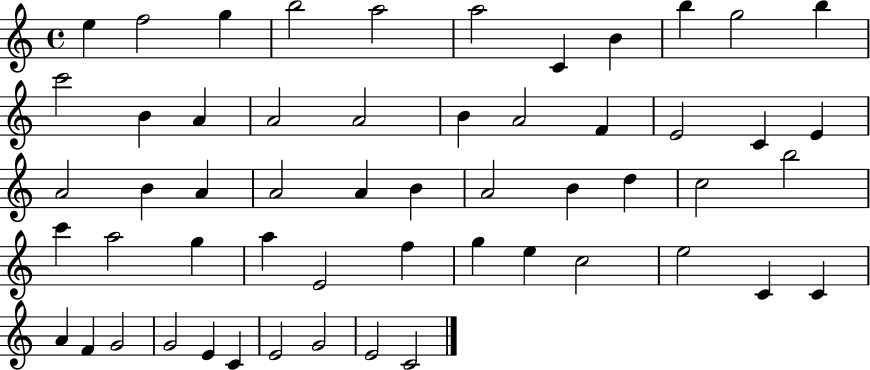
X:1
T:
M:C
L:1/8
K:C
e2 f4 g2 | b4 a4 | a4 C2 B2 | b2 g4 b2 |
c'4 B2 A2 | A4 A4 | B2 A4 F2 | E4 C2 E2 |
A4 B2 A2 | A4 A2 B2 | A4 B2 d2 | c4 b4 |
c'2 a4 g2 | a2 E4 f2 | g2 e2 c4 | e4 C2 C2 |
A2 F2 G4 | G4 E2 C2 | E4 G4 | E4 C4 |]